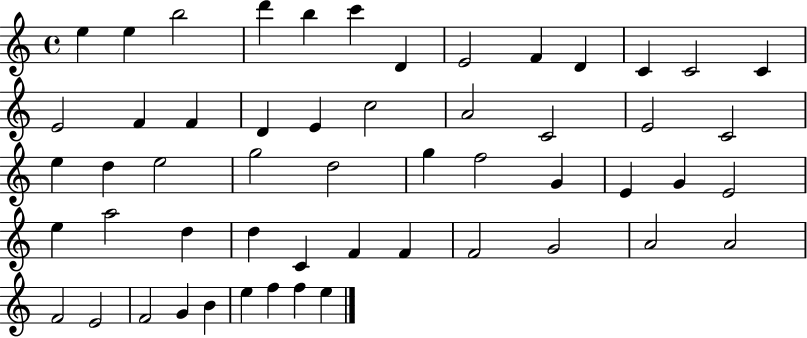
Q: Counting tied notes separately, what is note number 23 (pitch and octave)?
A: C4